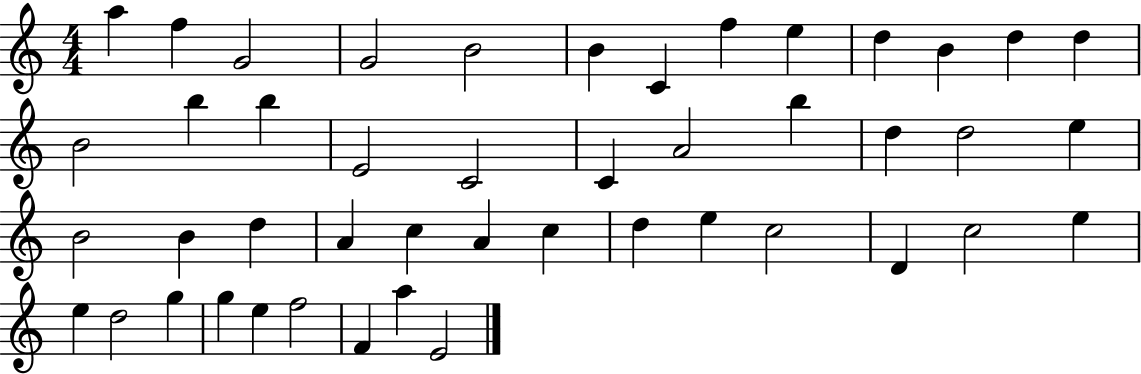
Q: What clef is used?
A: treble